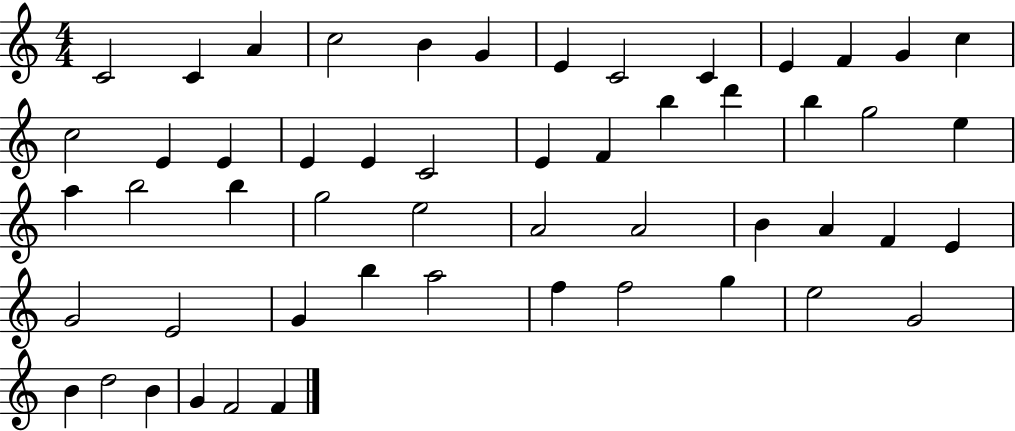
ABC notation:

X:1
T:
M:4/4
L:1/8
K:C
C4 C2 A2 | c4 B2 G2 | E2 C4 C2 | E2 F2 G2 c2 |
c4 E2 E2 | E2 E2 C4 | E2 F2 b2 d'2 | b2 g4 e2 |
a2 b4 b2 | g4 e4 | A4 A4 | B2 A2 F2 E2 |
G4 E4 | G2 b2 a4 | f2 f4 g2 | e4 G4 |
B2 d4 B2 | G2 F4 F2 |]